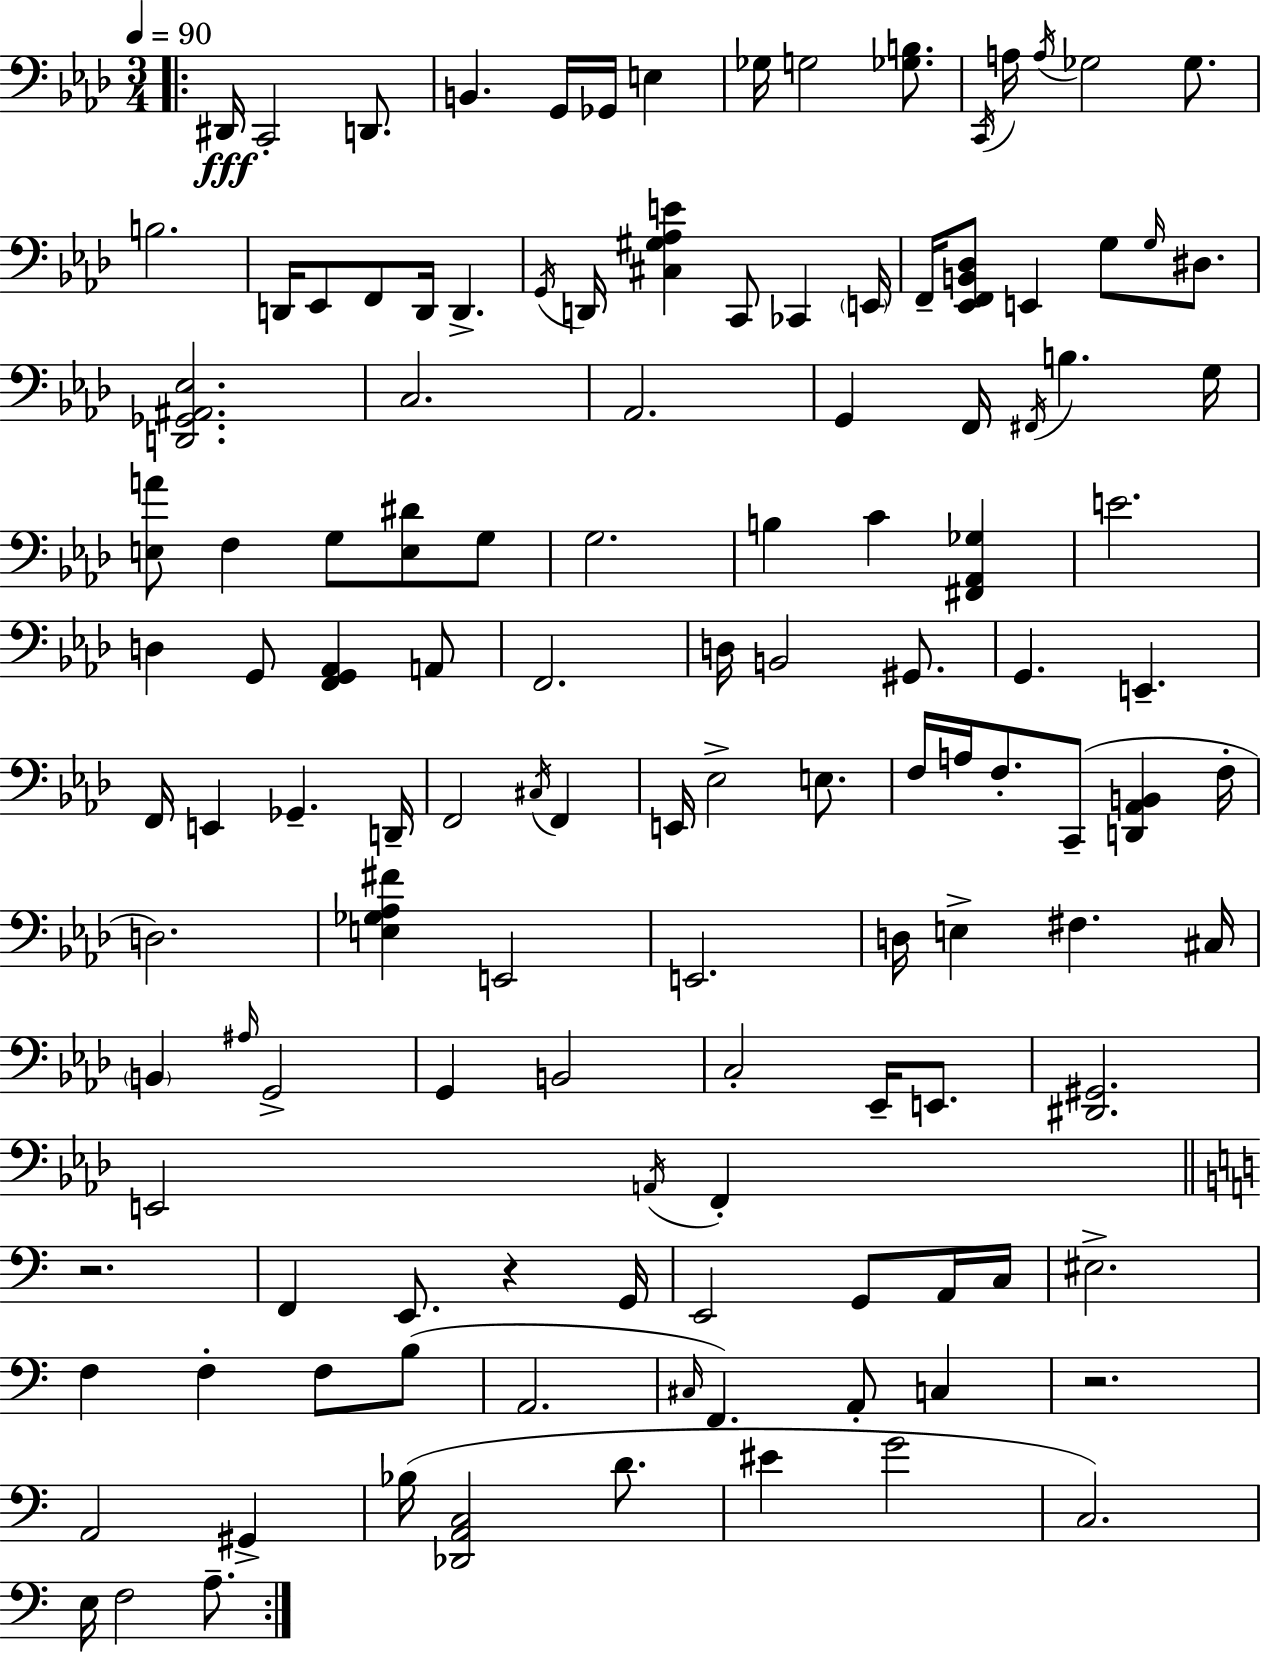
{
  \clef bass
  \numericTimeSignature
  \time 3/4
  \key f \minor
  \tempo 4 = 90
  \repeat volta 2 { \bar ".|:" dis,16\fff c,2-. d,8. | b,4. g,16 ges,16 e4 | ges16 g2 <ges b>8. | \acciaccatura { c,16 } a16 \acciaccatura { a16 } ges2 ges8. | \break b2. | d,16 ees,8 f,8 d,16 d,4.-> | \acciaccatura { g,16 } d,16 <cis gis aes e'>4 c,8 ces,4 \parenthesize e,16 | f,16-- <ees, f, b, des>8 e,4 g8 \grace { g16 } dis8. | \break <d, ges, ais, ees>2. | c2. | aes,2. | g,4 f,16 \acciaccatura { fis,16 } b4. g16 | \break <e a'>8 f4 g8 <e dis'>8 g8 | g2. | b4 c'4 <fis, aes, ges>4 | e'2. | \break d4 g,8 <f, g, aes,>4 a,8 | f,2. | d16 b,2 gis,8. | g,4. e,4.-- | \break f,16 e,4 ges,4.-- d,16-- | f,2 \acciaccatura { cis16 } f,4 | e,16 ees2-> e8. | f16 a16 f8.-. c,8--( <d, aes, b,>4 f16-. | \break d2.) | <e ges aes fis'>4 e,2 | e,2. | d16 e4-> fis4. cis16 | \break \parenthesize b,4 \grace { ais16 } g,2-> | g,4 b,2 | c2-. ees,16-- e,8. | <dis, gis,>2. | \break e,2 \acciaccatura { a,16 } f,4-. | \bar "||" \break \key c \major r2. | f,4 e,8. r4 g,16 | e,2 g,8 a,16 c16 | eis2.-> | \break f4 f4-. f8 b8( | a,2. | \grace { cis16 }) f,4. a,8-. c4 | r2. | \break a,2 gis,4-> | bes16( <des, a, c>2 d'8. | eis'4 g'2 | c2.) | \break e16 f2 a8.-- | }
}